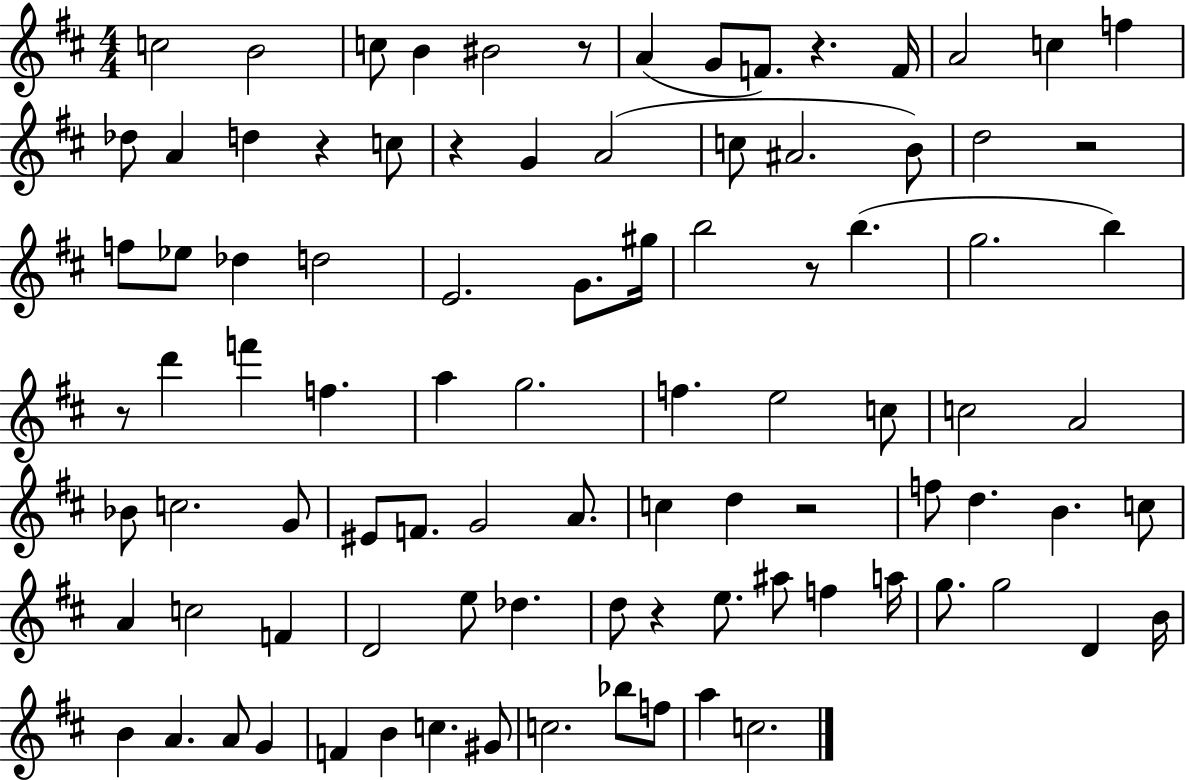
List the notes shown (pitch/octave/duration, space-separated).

C5/h B4/h C5/e B4/q B#4/h R/e A4/q G4/e F4/e. R/q. F4/s A4/h C5/q F5/q Db5/e A4/q D5/q R/q C5/e R/q G4/q A4/h C5/e A#4/h. B4/e D5/h R/h F5/e Eb5/e Db5/q D5/h E4/h. G4/e. G#5/s B5/h R/e B5/q. G5/h. B5/q R/e D6/q F6/q F5/q. A5/q G5/h. F5/q. E5/h C5/e C5/h A4/h Bb4/e C5/h. G4/e E#4/e F4/e. G4/h A4/e. C5/q D5/q R/h F5/e D5/q. B4/q. C5/e A4/q C5/h F4/q D4/h E5/e Db5/q. D5/e R/q E5/e. A#5/e F5/q A5/s G5/e. G5/h D4/q B4/s B4/q A4/q. A4/e G4/q F4/q B4/q C5/q. G#4/e C5/h. Bb5/e F5/e A5/q C5/h.